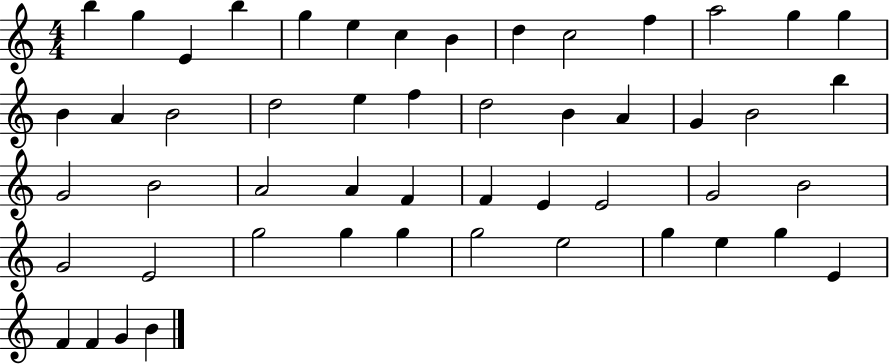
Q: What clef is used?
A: treble